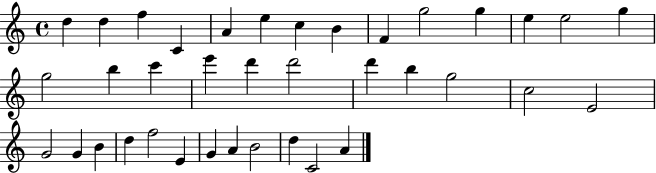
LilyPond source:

{
  \clef treble
  \time 4/4
  \defaultTimeSignature
  \key c \major
  d''4 d''4 f''4 c'4 | a'4 e''4 c''4 b'4 | f'4 g''2 g''4 | e''4 e''2 g''4 | \break g''2 b''4 c'''4 | e'''4 d'''4 d'''2 | d'''4 b''4 g''2 | c''2 e'2 | \break g'2 g'4 b'4 | d''4 f''2 e'4 | g'4 a'4 b'2 | d''4 c'2 a'4 | \break \bar "|."
}